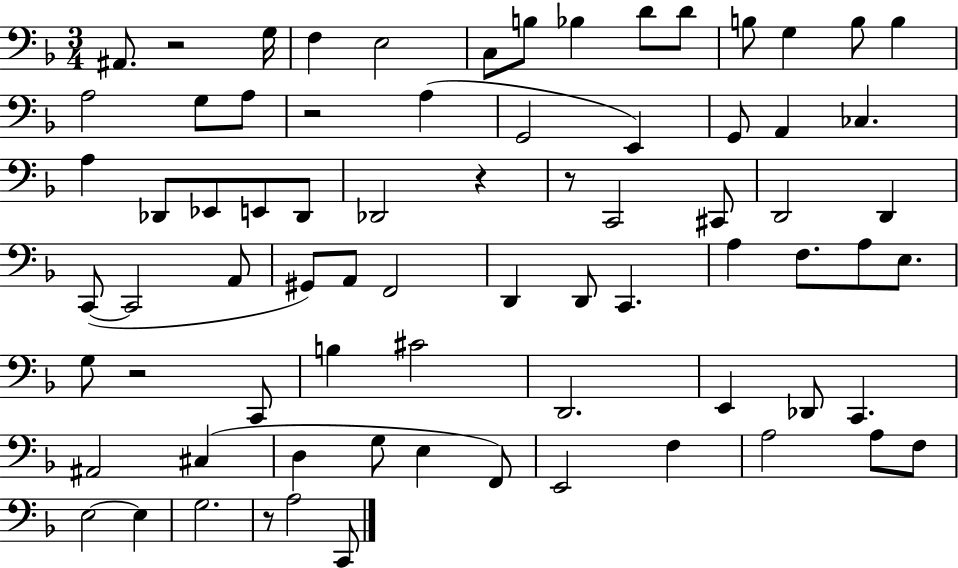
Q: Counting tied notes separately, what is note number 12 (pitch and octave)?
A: B3